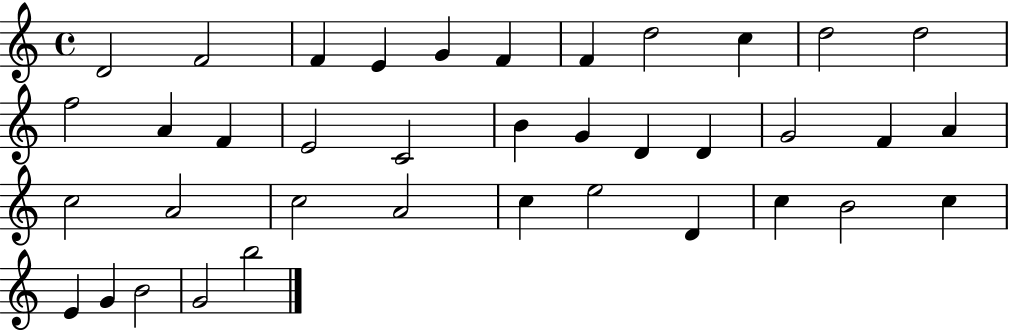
{
  \clef treble
  \time 4/4
  \defaultTimeSignature
  \key c \major
  d'2 f'2 | f'4 e'4 g'4 f'4 | f'4 d''2 c''4 | d''2 d''2 | \break f''2 a'4 f'4 | e'2 c'2 | b'4 g'4 d'4 d'4 | g'2 f'4 a'4 | \break c''2 a'2 | c''2 a'2 | c''4 e''2 d'4 | c''4 b'2 c''4 | \break e'4 g'4 b'2 | g'2 b''2 | \bar "|."
}